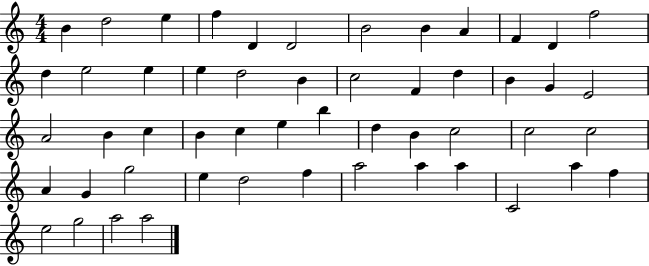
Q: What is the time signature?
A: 4/4